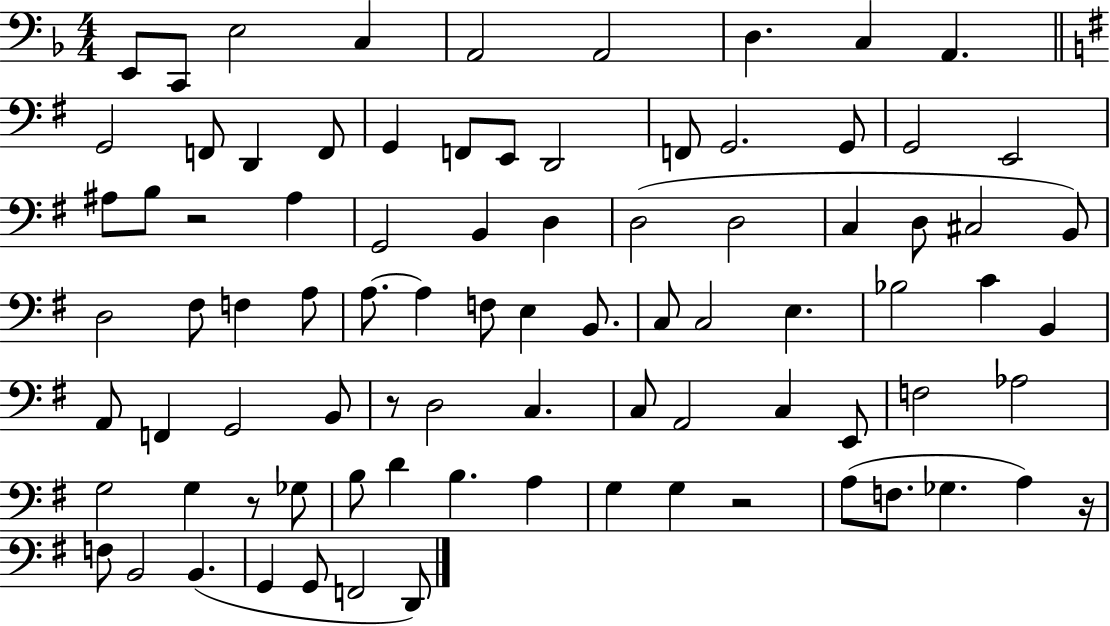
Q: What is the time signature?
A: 4/4